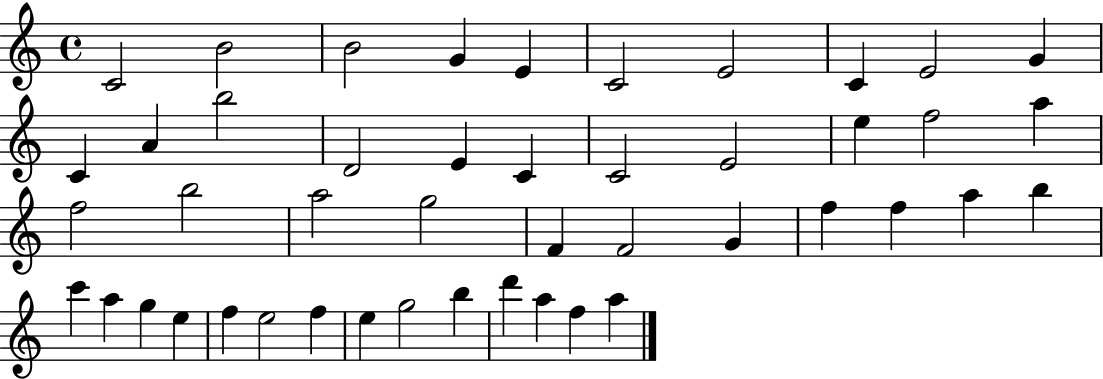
C4/h B4/h B4/h G4/q E4/q C4/h E4/h C4/q E4/h G4/q C4/q A4/q B5/h D4/h E4/q C4/q C4/h E4/h E5/q F5/h A5/q F5/h B5/h A5/h G5/h F4/q F4/h G4/q F5/q F5/q A5/q B5/q C6/q A5/q G5/q E5/q F5/q E5/h F5/q E5/q G5/h B5/q D6/q A5/q F5/q A5/q